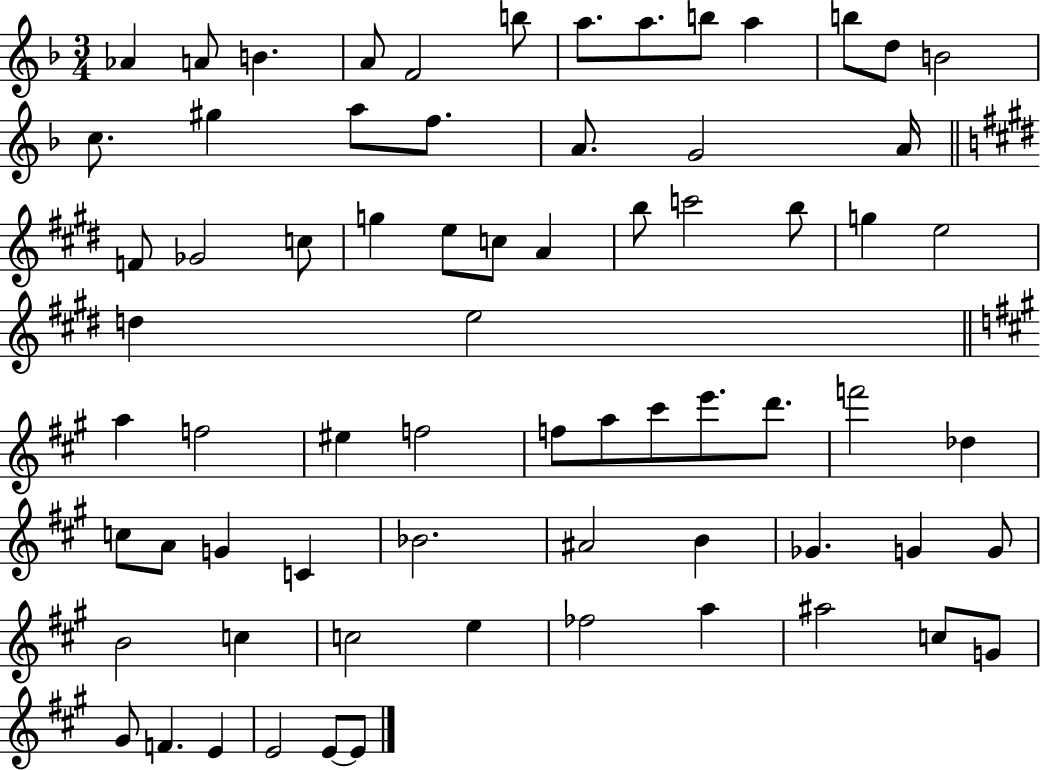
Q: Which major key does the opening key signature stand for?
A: F major